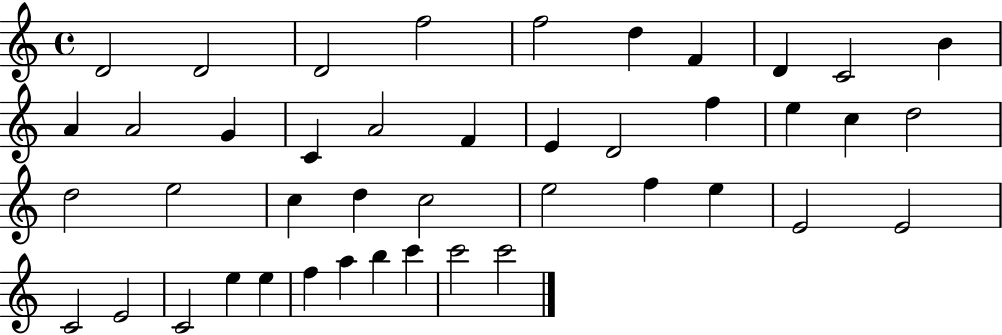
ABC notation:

X:1
T:
M:C
L:1/8
K:C
D4 D4 | D4 f4 | f4 d2 F2 | D2 C4 B2 |
A2 A4 G2 | C2 A4 F2 | E2 D4 f2 | e2 c2 d4 |
d4 e4 | c2 d2 c4 | e4 f2 e2 | E4 E4 |
C4 E4 | C4 e2 e2 | f2 a2 b2 c'2 | c'4 c'4 |]